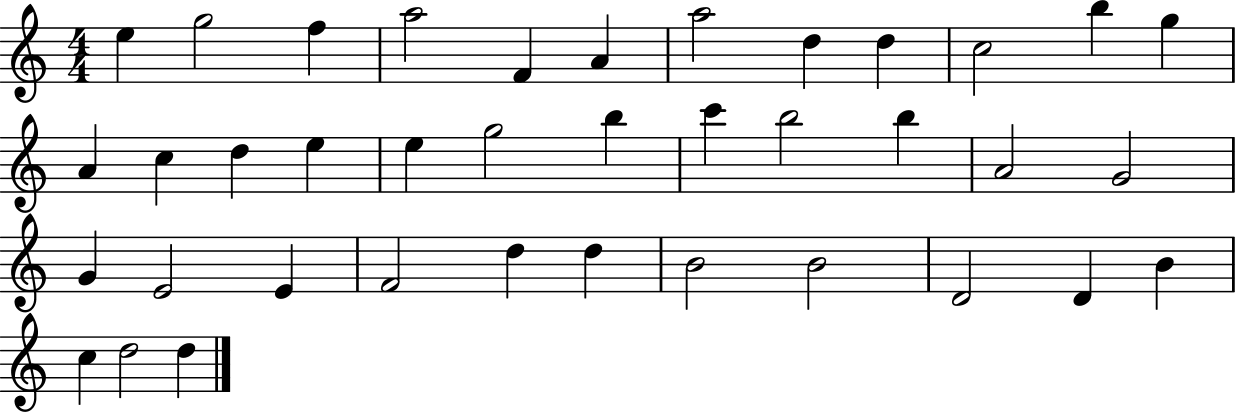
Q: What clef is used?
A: treble